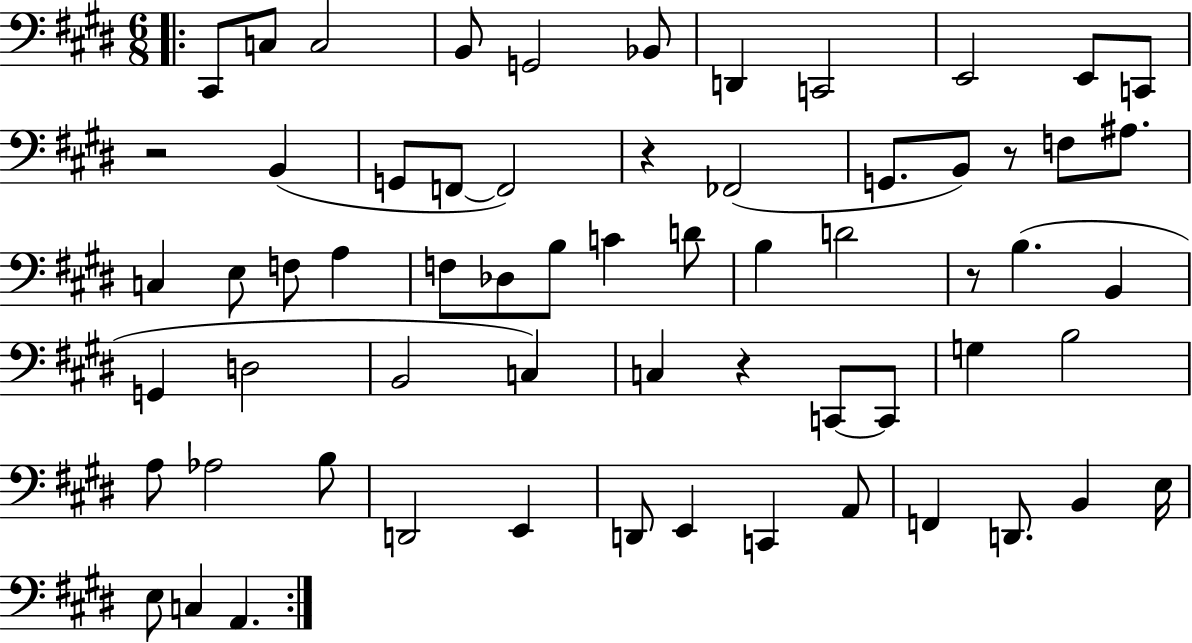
C#2/e C3/e C3/h B2/e G2/h Bb2/e D2/q C2/h E2/h E2/e C2/e R/h B2/q G2/e F2/e F2/h R/q Fb2/h G2/e. B2/e R/e F3/e A#3/e. C3/q E3/e F3/e A3/q F3/e Db3/e B3/e C4/q D4/e B3/q D4/h R/e B3/q. B2/q G2/q D3/h B2/h C3/q C3/q R/q C2/e C2/e G3/q B3/h A3/e Ab3/h B3/e D2/h E2/q D2/e E2/q C2/q A2/e F2/q D2/e. B2/q E3/s E3/e C3/q A2/q.